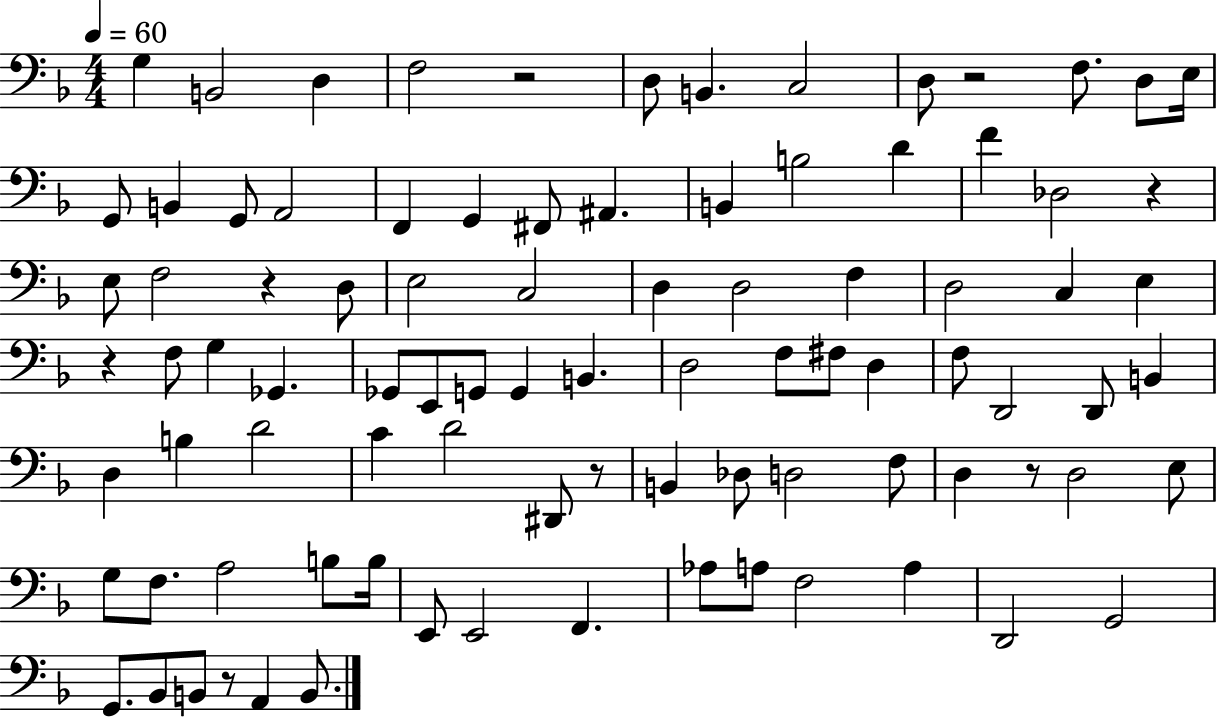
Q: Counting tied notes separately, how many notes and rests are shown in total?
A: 91